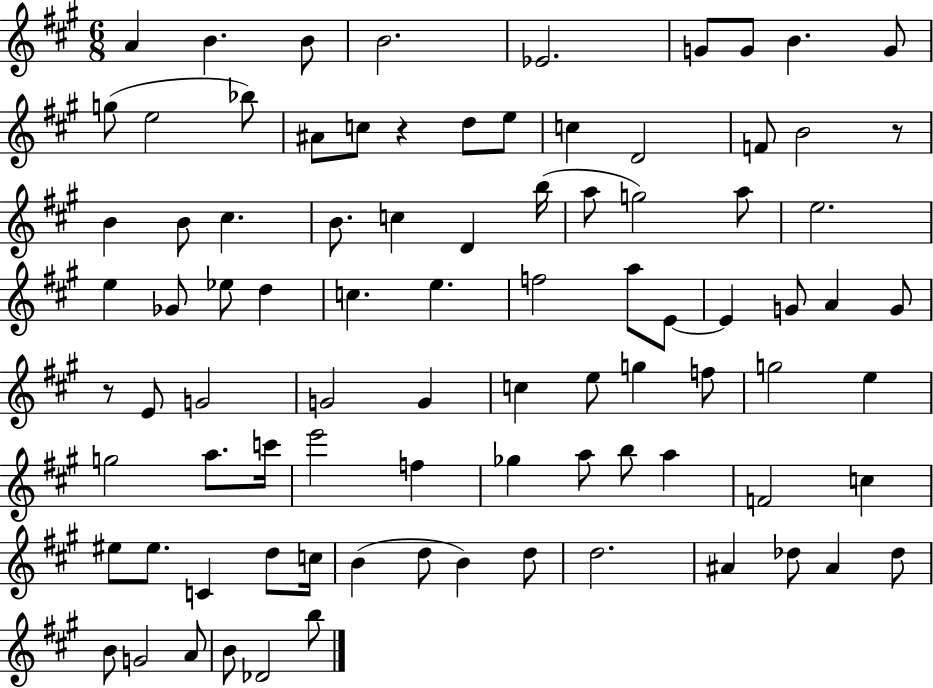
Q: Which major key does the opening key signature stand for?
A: A major